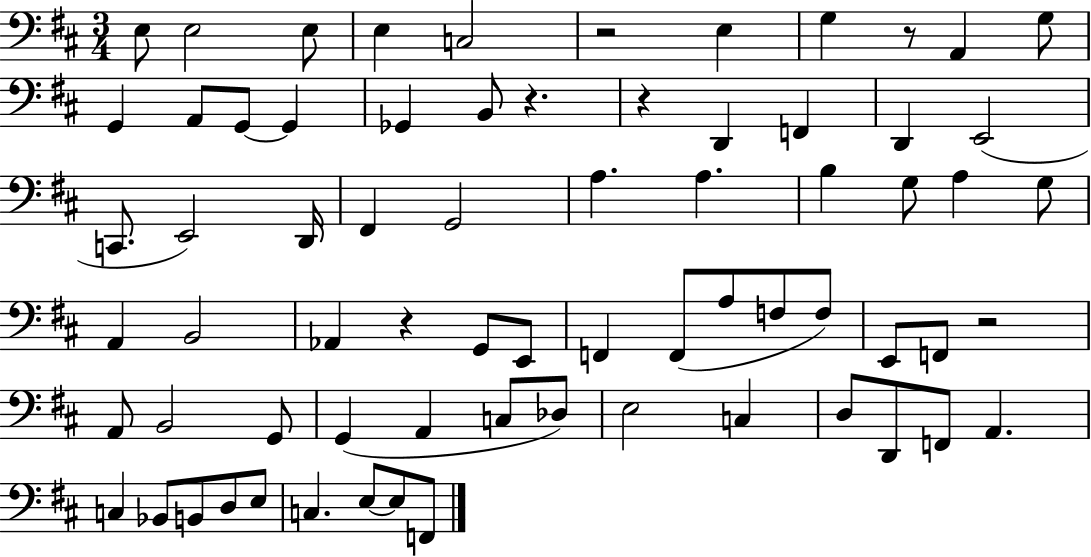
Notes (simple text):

E3/e E3/h E3/e E3/q C3/h R/h E3/q G3/q R/e A2/q G3/e G2/q A2/e G2/e G2/q Gb2/q B2/e R/q. R/q D2/q F2/q D2/q E2/h C2/e. E2/h D2/s F#2/q G2/h A3/q. A3/q. B3/q G3/e A3/q G3/e A2/q B2/h Ab2/q R/q G2/e E2/e F2/q F2/e A3/e F3/e F3/e E2/e F2/e R/h A2/e B2/h G2/e G2/q A2/q C3/e Db3/e E3/h C3/q D3/e D2/e F2/e A2/q. C3/q Bb2/e B2/e D3/e E3/e C3/q. E3/e E3/e F2/e